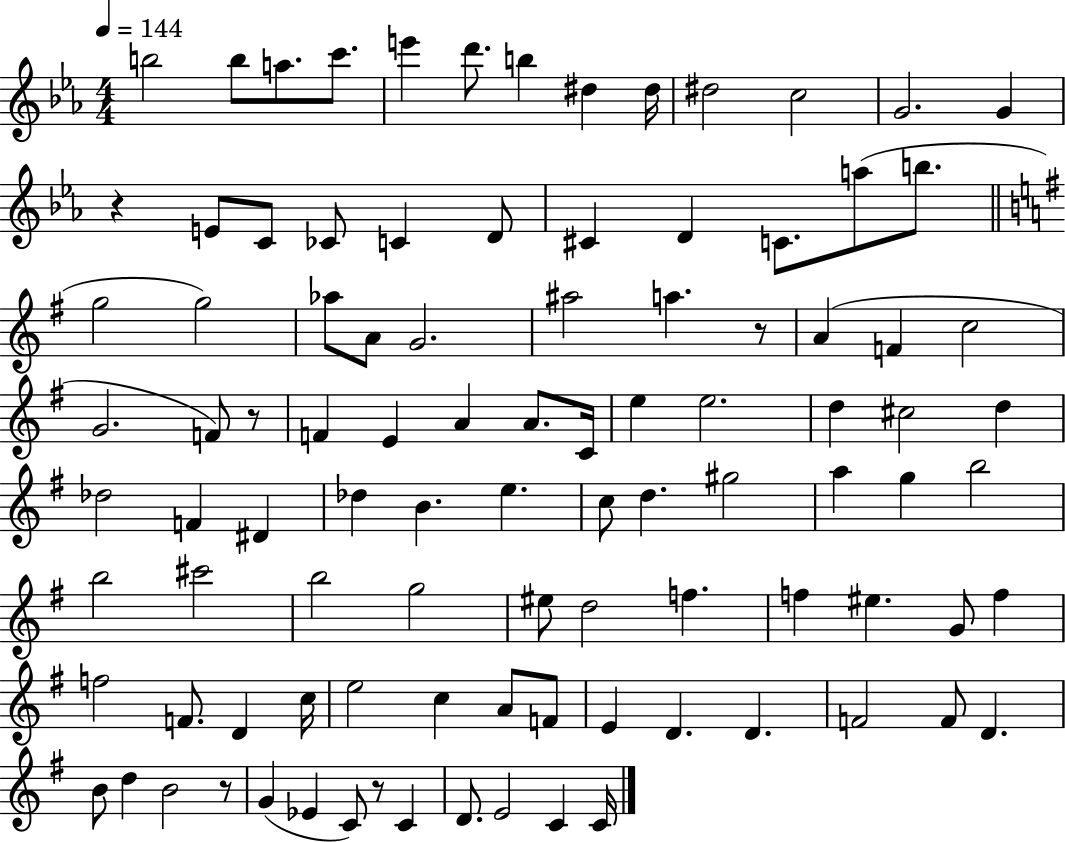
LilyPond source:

{
  \clef treble
  \numericTimeSignature
  \time 4/4
  \key ees \major
  \tempo 4 = 144
  b''2 b''8 a''8. c'''8. | e'''4 d'''8. b''4 dis''4 dis''16 | dis''2 c''2 | g'2. g'4 | \break r4 e'8 c'8 ces'8 c'4 d'8 | cis'4 d'4 c'8. a''8( b''8. | \bar "||" \break \key g \major g''2 g''2) | aes''8 a'8 g'2. | ais''2 a''4. r8 | a'4( f'4 c''2 | \break g'2. f'8) r8 | f'4 e'4 a'4 a'8. c'16 | e''4 e''2. | d''4 cis''2 d''4 | \break des''2 f'4 dis'4 | des''4 b'4. e''4. | c''8 d''4. gis''2 | a''4 g''4 b''2 | \break b''2 cis'''2 | b''2 g''2 | eis''8 d''2 f''4. | f''4 eis''4. g'8 f''4 | \break f''2 f'8. d'4 c''16 | e''2 c''4 a'8 f'8 | e'4 d'4. d'4. | f'2 f'8 d'4. | \break b'8 d''4 b'2 r8 | g'4( ees'4 c'8) r8 c'4 | d'8. e'2 c'4 c'16 | \bar "|."
}